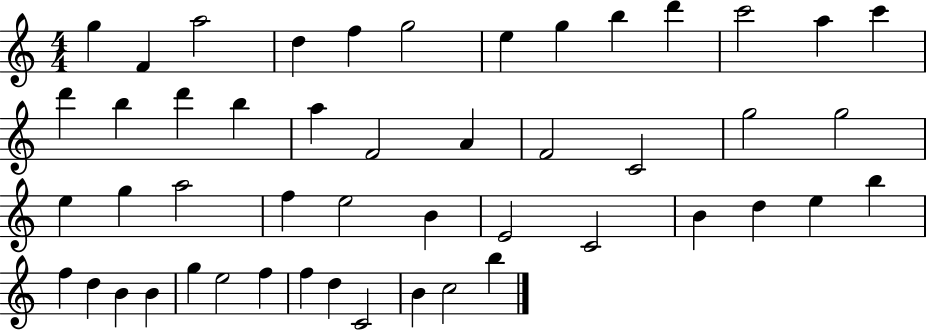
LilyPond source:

{
  \clef treble
  \numericTimeSignature
  \time 4/4
  \key c \major
  g''4 f'4 a''2 | d''4 f''4 g''2 | e''4 g''4 b''4 d'''4 | c'''2 a''4 c'''4 | \break d'''4 b''4 d'''4 b''4 | a''4 f'2 a'4 | f'2 c'2 | g''2 g''2 | \break e''4 g''4 a''2 | f''4 e''2 b'4 | e'2 c'2 | b'4 d''4 e''4 b''4 | \break f''4 d''4 b'4 b'4 | g''4 e''2 f''4 | f''4 d''4 c'2 | b'4 c''2 b''4 | \break \bar "|."
}